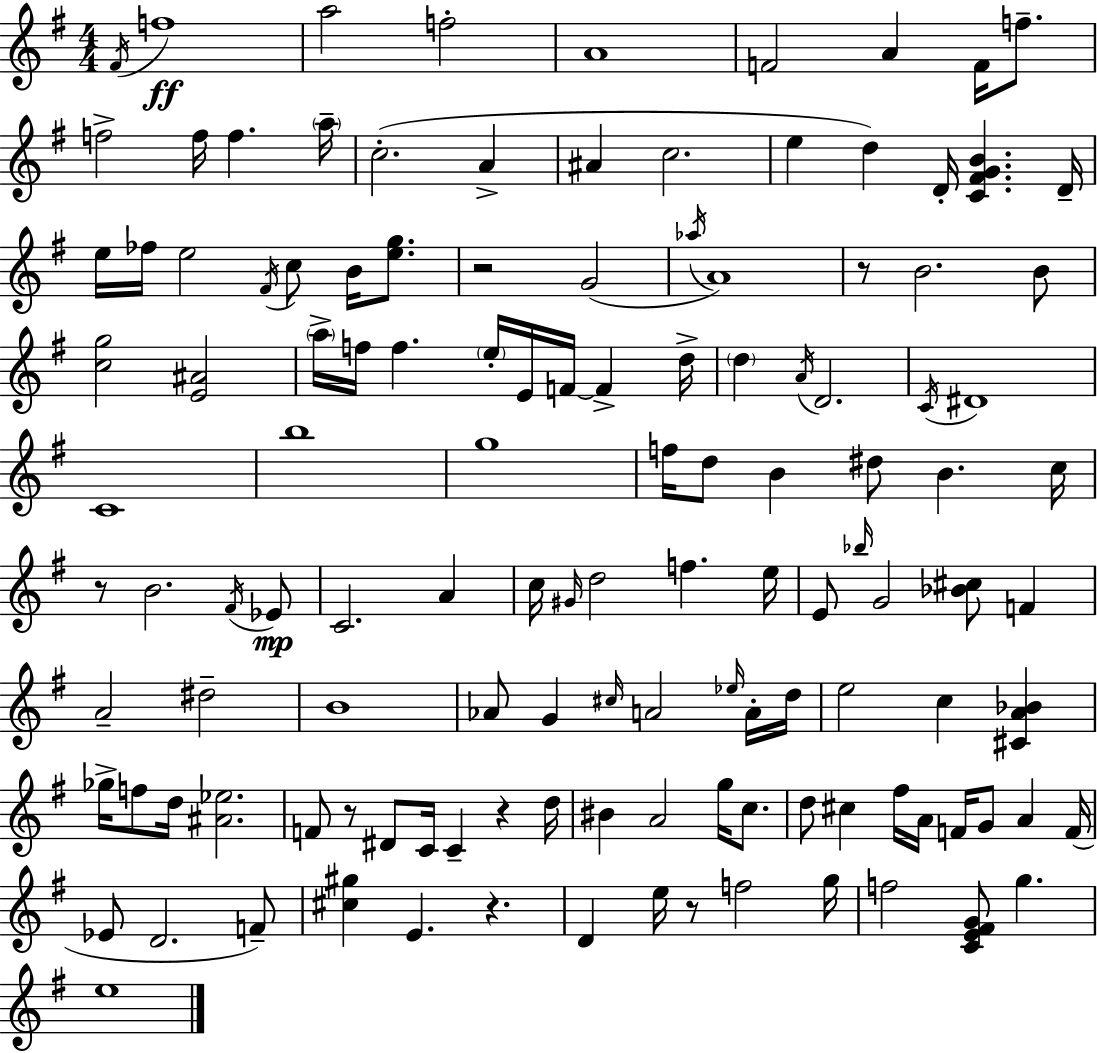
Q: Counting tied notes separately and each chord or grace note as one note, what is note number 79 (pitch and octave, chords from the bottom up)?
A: C#5